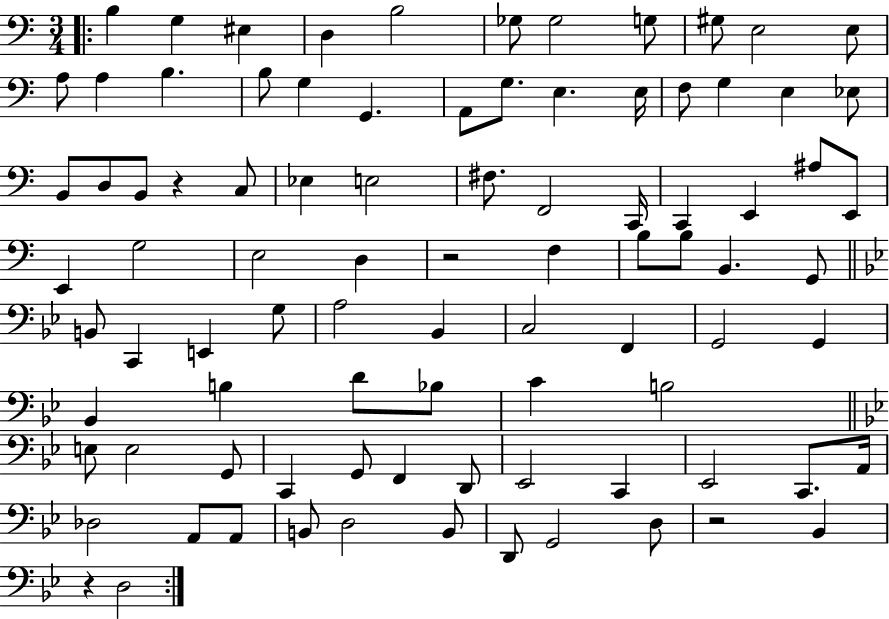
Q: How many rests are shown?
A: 4